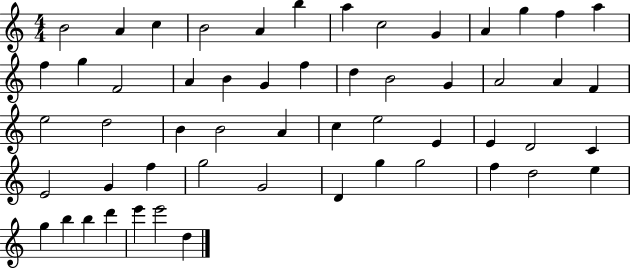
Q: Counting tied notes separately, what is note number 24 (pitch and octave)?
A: A4